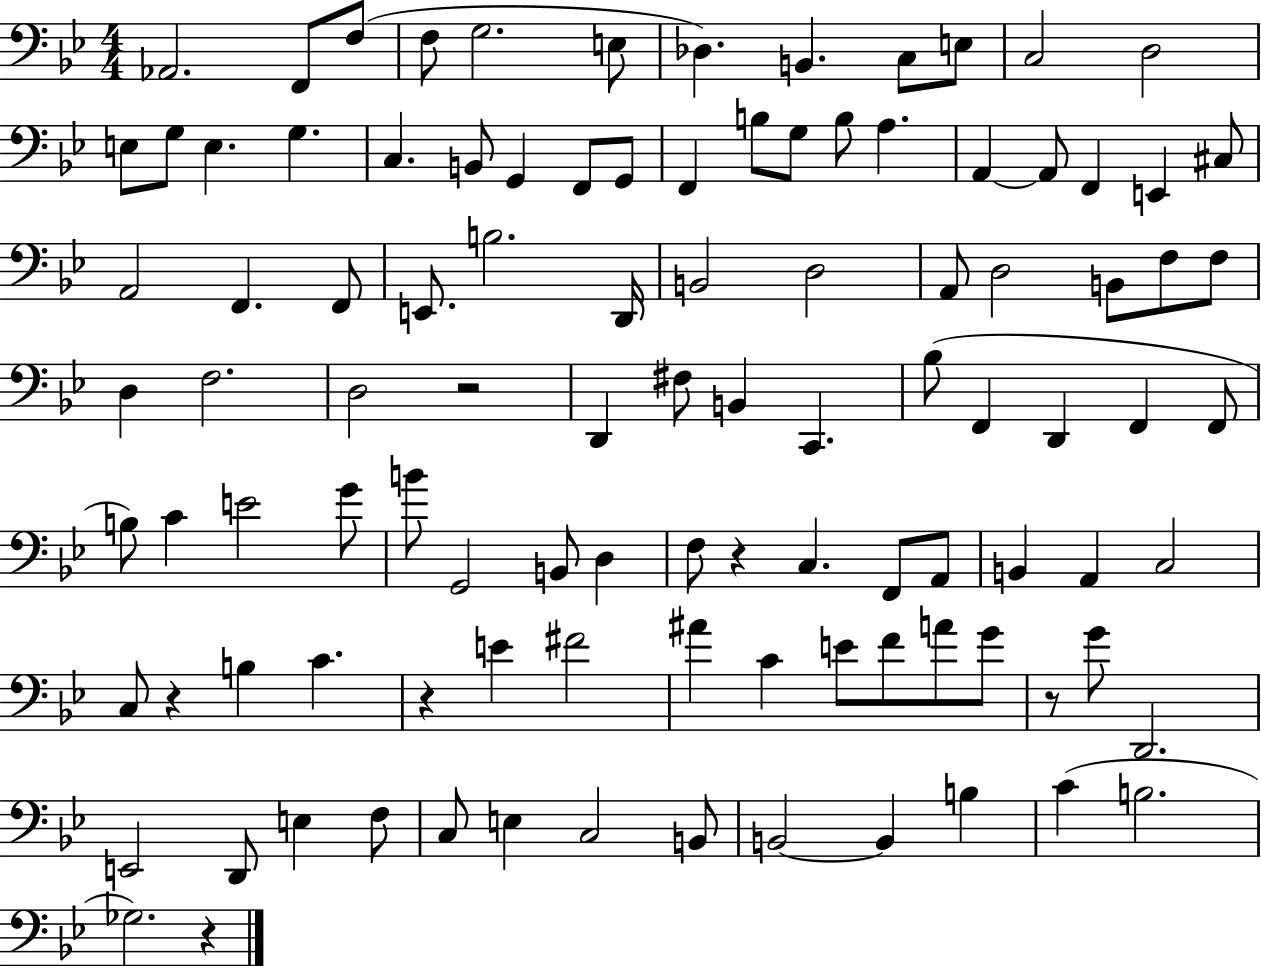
{
  \clef bass
  \numericTimeSignature
  \time 4/4
  \key bes \major
  aes,2. f,8 f8( | f8 g2. e8 | des4.) b,4. c8 e8 | c2 d2 | \break e8 g8 e4. g4. | c4. b,8 g,4 f,8 g,8 | f,4 b8 g8 b8 a4. | a,4~ a,8 f,4 e,4 cis8 | \break a,2 f,4. f,8 | e,8. b2. d,16 | b,2 d2 | a,8 d2 b,8 f8 f8 | \break d4 f2. | d2 r2 | d,4 fis8 b,4 c,4. | bes8( f,4 d,4 f,4 f,8 | \break b8) c'4 e'2 g'8 | b'8 g,2 b,8 d4 | f8 r4 c4. f,8 a,8 | b,4 a,4 c2 | \break c8 r4 b4 c'4. | r4 e'4 fis'2 | ais'4 c'4 e'8 f'8 a'8 g'8 | r8 g'8 d,2. | \break e,2 d,8 e4 f8 | c8 e4 c2 b,8 | b,2~ b,4 b4 | c'4( b2. | \break ges2.) r4 | \bar "|."
}